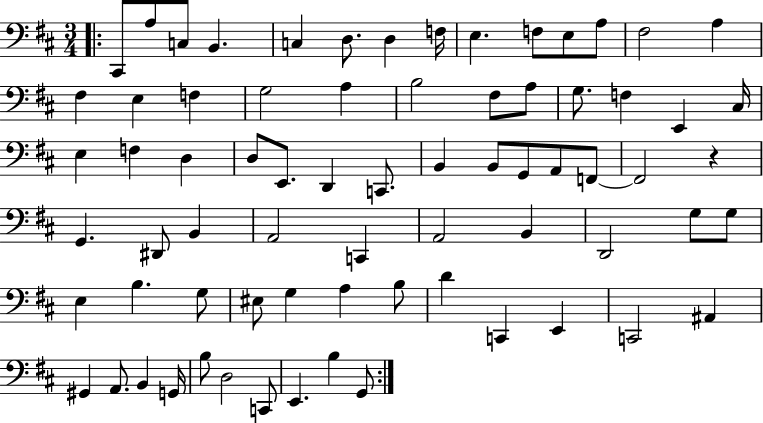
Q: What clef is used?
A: bass